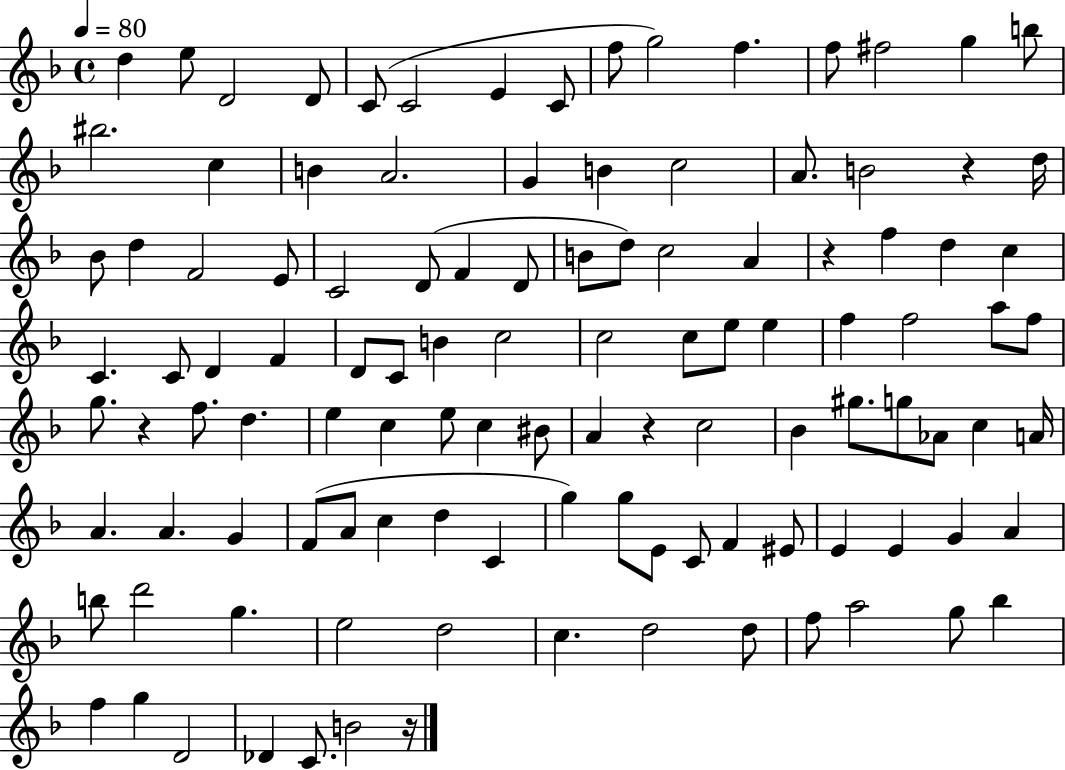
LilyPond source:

{
  \clef treble
  \time 4/4
  \defaultTimeSignature
  \key f \major
  \tempo 4 = 80
  d''4 e''8 d'2 d'8 | c'8( c'2 e'4 c'8 | f''8 g''2) f''4. | f''8 fis''2 g''4 b''8 | \break bis''2. c''4 | b'4 a'2. | g'4 b'4 c''2 | a'8. b'2 r4 d''16 | \break bes'8 d''4 f'2 e'8 | c'2 d'8( f'4 d'8 | b'8 d''8) c''2 a'4 | r4 f''4 d''4 c''4 | \break c'4. c'8 d'4 f'4 | d'8 c'8 b'4 c''2 | c''2 c''8 e''8 e''4 | f''4 f''2 a''8 f''8 | \break g''8. r4 f''8. d''4. | e''4 c''4 e''8 c''4 bis'8 | a'4 r4 c''2 | bes'4 gis''8. g''8 aes'8 c''4 a'16 | \break a'4. a'4. g'4 | f'8( a'8 c''4 d''4 c'4 | g''4) g''8 e'8 c'8 f'4 eis'8 | e'4 e'4 g'4 a'4 | \break b''8 d'''2 g''4. | e''2 d''2 | c''4. d''2 d''8 | f''8 a''2 g''8 bes''4 | \break f''4 g''4 d'2 | des'4 c'8. b'2 r16 | \bar "|."
}